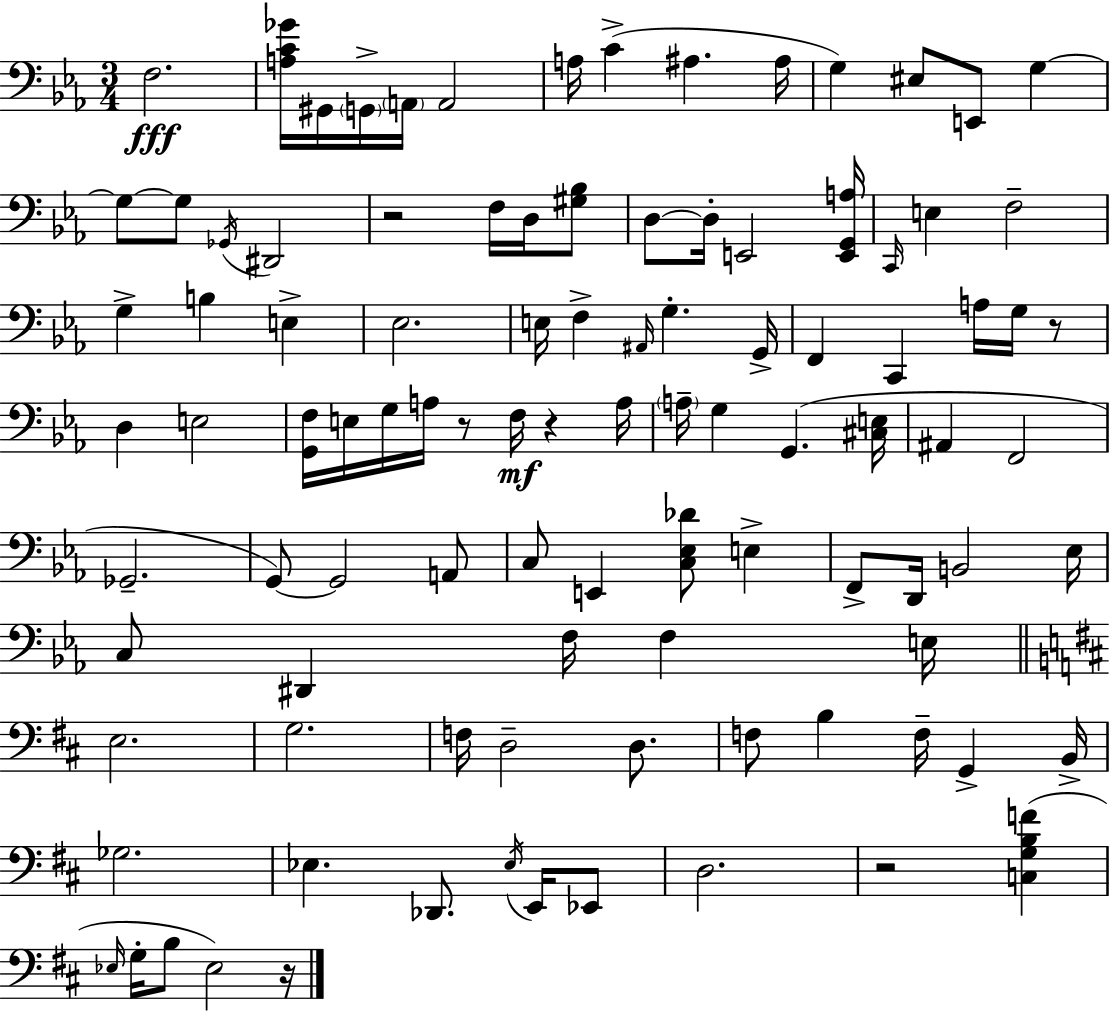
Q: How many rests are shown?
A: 6